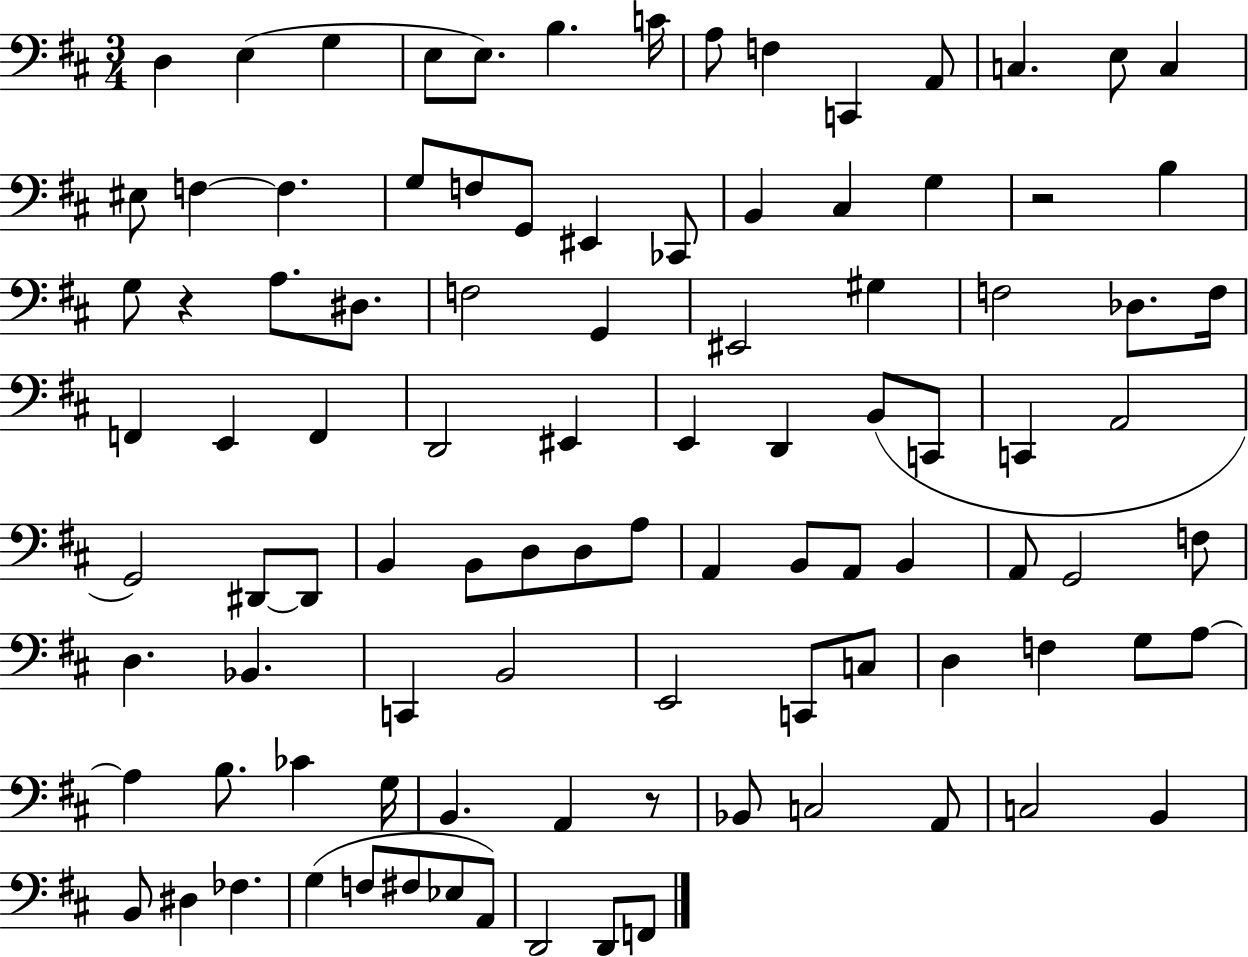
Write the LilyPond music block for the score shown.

{
  \clef bass
  \numericTimeSignature
  \time 3/4
  \key d \major
  d4 e4( g4 | e8 e8.) b4. c'16 | a8 f4 c,4 a,8 | c4. e8 c4 | \break eis8 f4~ f4. | g8 f8 g,8 eis,4 ces,8 | b,4 cis4 g4 | r2 b4 | \break g8 r4 a8. dis8. | f2 g,4 | eis,2 gis4 | f2 des8. f16 | \break f,4 e,4 f,4 | d,2 eis,4 | e,4 d,4 b,8( c,8 | c,4 a,2 | \break g,2) dis,8~ dis,8 | b,4 b,8 d8 d8 a8 | a,4 b,8 a,8 b,4 | a,8 g,2 f8 | \break d4. bes,4. | c,4 b,2 | e,2 c,8 c8 | d4 f4 g8 a8~ | \break a4 b8. ces'4 g16 | b,4. a,4 r8 | bes,8 c2 a,8 | c2 b,4 | \break b,8 dis4 fes4. | g4( f8 fis8 ees8 a,8) | d,2 d,8 f,8 | \bar "|."
}